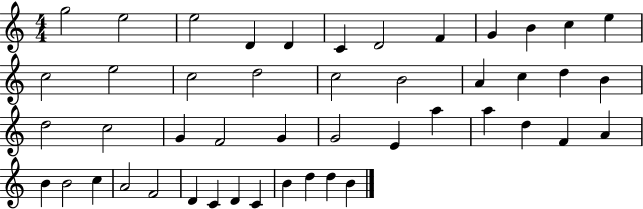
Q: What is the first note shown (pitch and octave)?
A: G5